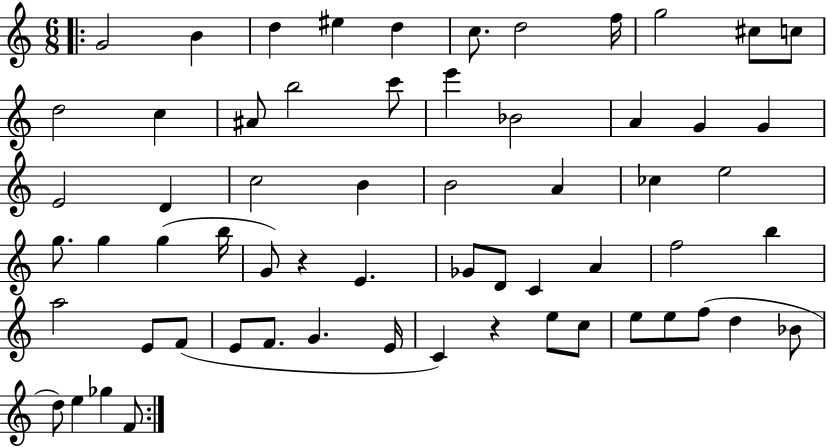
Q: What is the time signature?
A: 6/8